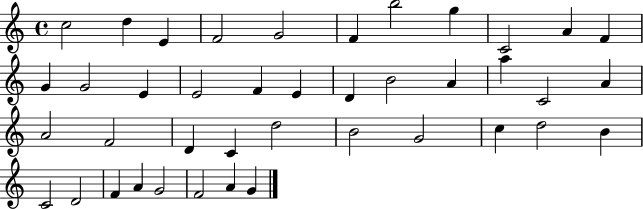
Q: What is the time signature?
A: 4/4